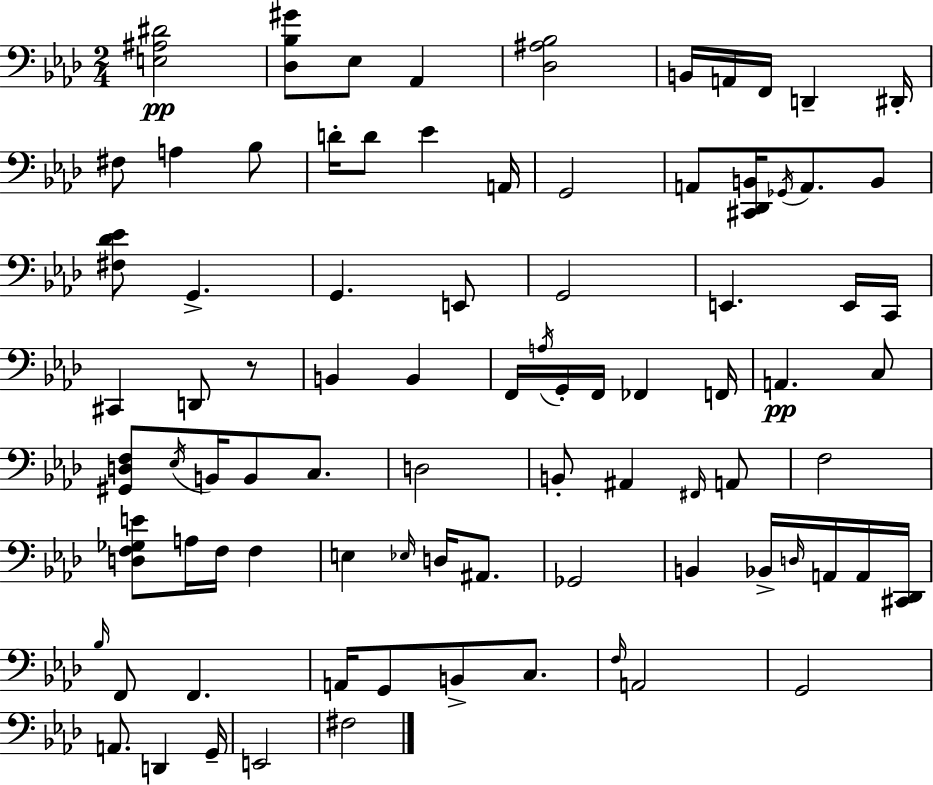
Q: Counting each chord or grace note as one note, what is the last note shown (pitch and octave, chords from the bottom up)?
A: F#3